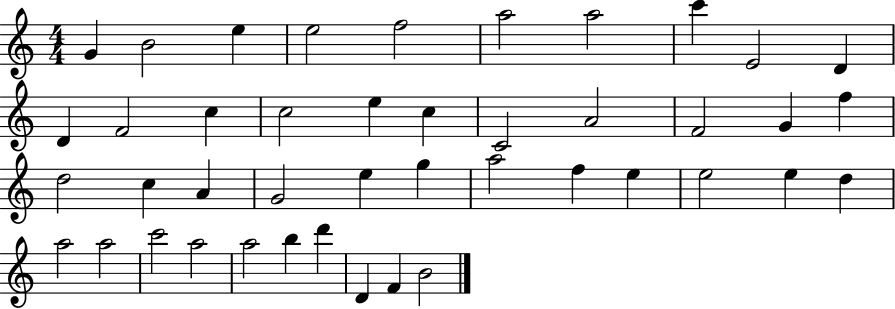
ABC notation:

X:1
T:
M:4/4
L:1/8
K:C
G2 B4 e2 | e4 f4 | a4 a4 | c'2 E4 D2 |
D2 F4 c2 | c4 e2 c2 | C4 A4 | F4 G2 f2 |
d4 c2 A2 | G4 e2 g2 | a4 f2 e2 | e4 e2 d2 |
a4 a4 | c'4 a4 | a4 b2 d'2 | D2 F2 B4 |]